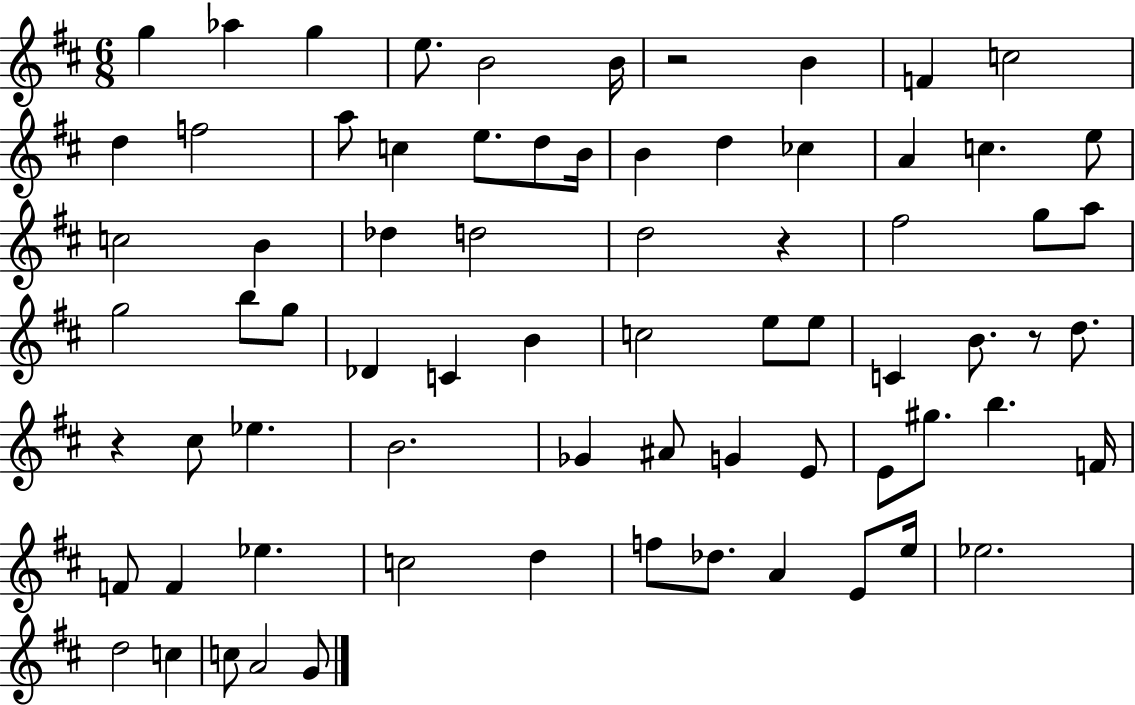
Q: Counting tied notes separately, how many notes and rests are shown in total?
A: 73